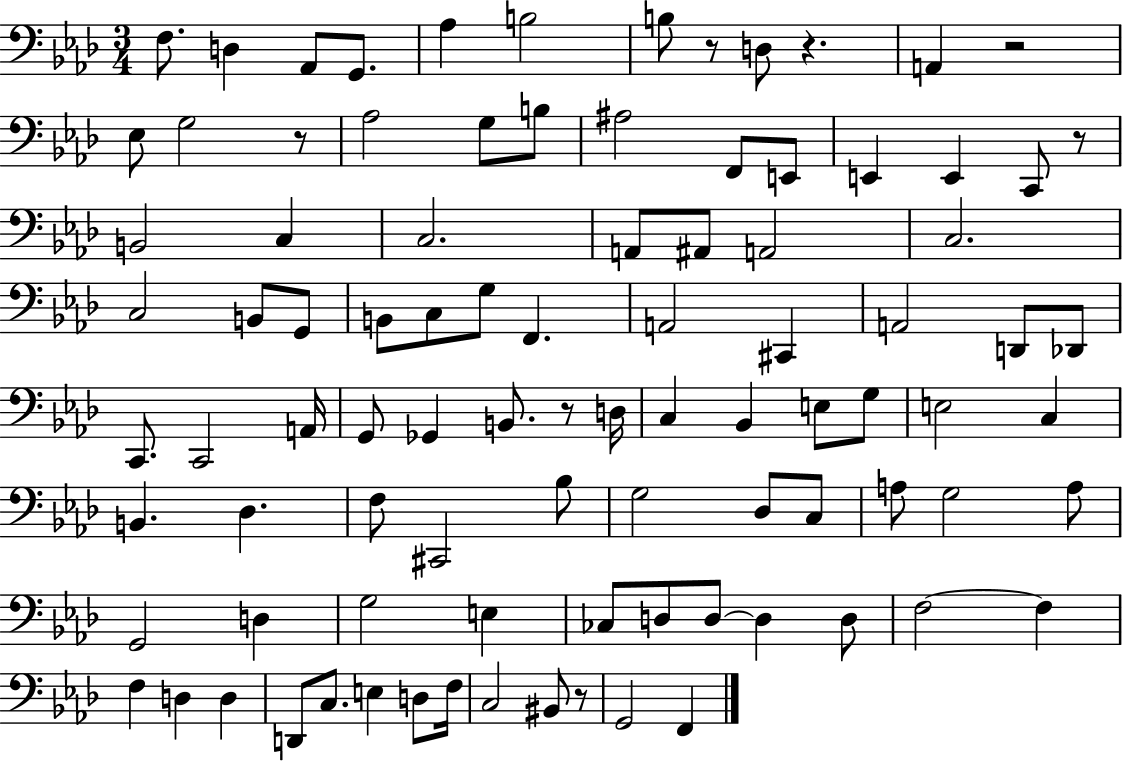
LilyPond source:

{
  \clef bass
  \numericTimeSignature
  \time 3/4
  \key aes \major
  f8. d4 aes,8 g,8. | aes4 b2 | b8 r8 d8 r4. | a,4 r2 | \break ees8 g2 r8 | aes2 g8 b8 | ais2 f,8 e,8 | e,4 e,4 c,8 r8 | \break b,2 c4 | c2. | a,8 ais,8 a,2 | c2. | \break c2 b,8 g,8 | b,8 c8 g8 f,4. | a,2 cis,4 | a,2 d,8 des,8 | \break c,8. c,2 a,16 | g,8 ges,4 b,8. r8 d16 | c4 bes,4 e8 g8 | e2 c4 | \break b,4. des4. | f8 cis,2 bes8 | g2 des8 c8 | a8 g2 a8 | \break g,2 d4 | g2 e4 | ces8 d8 d8~ d4 d8 | f2~ f4 | \break f4 d4 d4 | d,8 c8. e4 d8 f16 | c2 bis,8 r8 | g,2 f,4 | \break \bar "|."
}